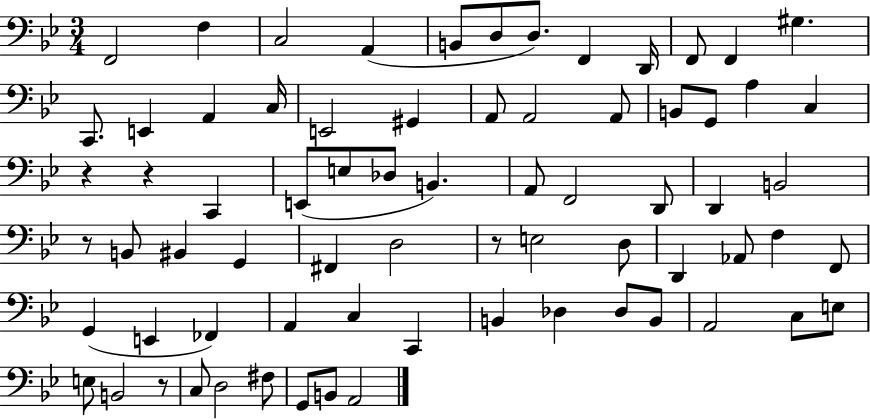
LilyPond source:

{
  \clef bass
  \numericTimeSignature
  \time 3/4
  \key bes \major
  f,2 f4 | c2 a,4( | b,8 d8 d8.) f,4 d,16 | f,8 f,4 gis4. | \break c,8. e,4 a,4 c16 | e,2 gis,4 | a,8 a,2 a,8 | b,8 g,8 a4 c4 | \break r4 r4 c,4 | e,8( e8 des8 b,4.) | a,8 f,2 d,8 | d,4 b,2 | \break r8 b,8 bis,4 g,4 | fis,4 d2 | r8 e2 d8 | d,4 aes,8 f4 f,8 | \break g,4( e,4 fes,4) | a,4 c4 c,4 | b,4 des4 des8 b,8 | a,2 c8 e8 | \break e8 b,2 r8 | c8 d2 fis8 | g,8 b,8 a,2 | \bar "|."
}